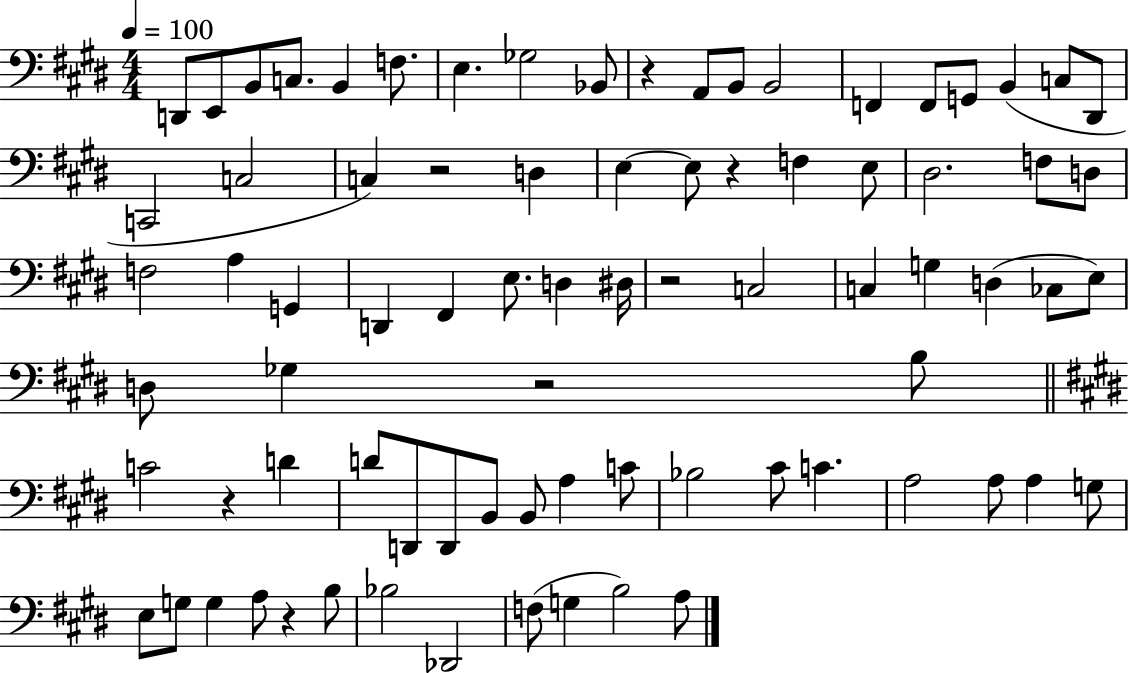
X:1
T:
M:4/4
L:1/8
Q:1/4=100
K:E clef=bass
=D,, E,, B,, =C,3/2 B,,2 =F,3/2 | E,3 _G,4 _B,, | z2 A,, B,, B,,4 | =F,,2 =F,, =G,, (B,,2 =C, D,, |
=C,,4 =C,4 | =C,2) z4 =D,2 | E,2- E, z2 =F,2 E, | D,6 =F, =D, |
=F,4 A,2 =G,,2 | =D,,2 F,,2 E,3/2 =D,2 ^D,/2 | z4 =C,4 | =C,2 =G,2 (=D,2 _C, E,) |
=D, _G,2 z4 B, ||
K:E clef=bass
=C4 z2 =D2 | =D =D,, =D,, B,, B,, A,2 =C | _B,4 C =C3 | A,4 A, A,2 =G, |
E, =G, =G,2 A, z2 B, | _B,4 _D,,4 | (=F, =G,2 B,4) A, |]